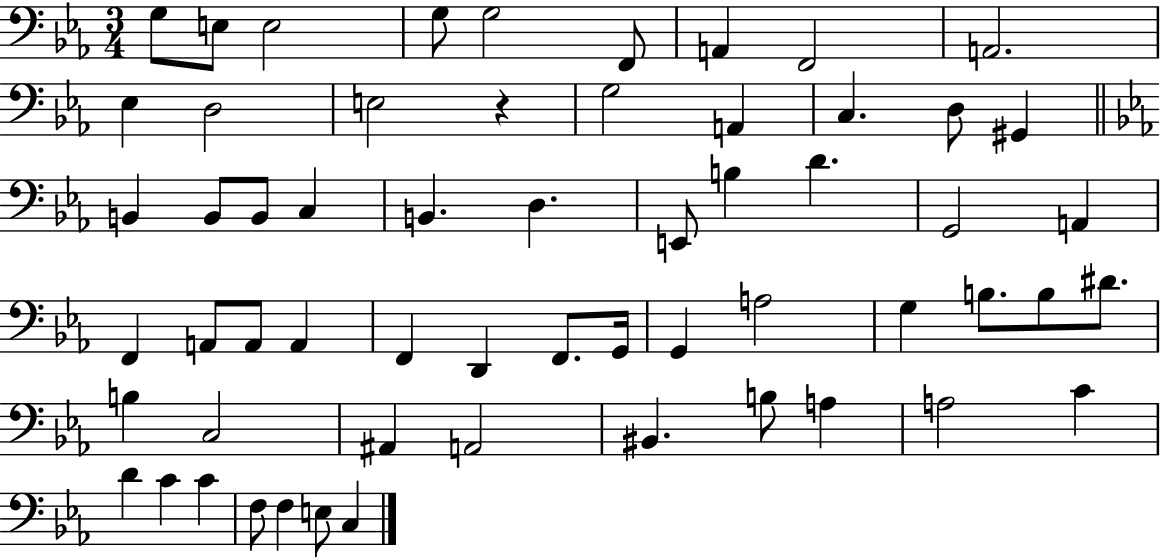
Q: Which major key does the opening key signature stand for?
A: Eb major